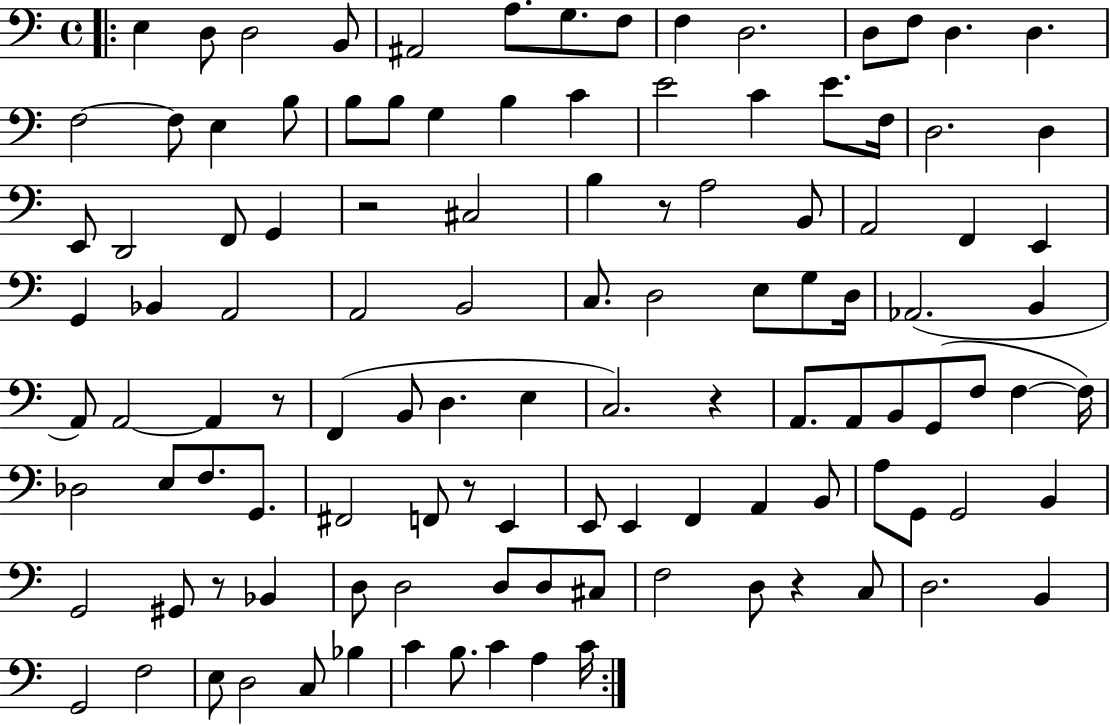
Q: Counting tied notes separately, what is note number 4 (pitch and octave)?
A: B2